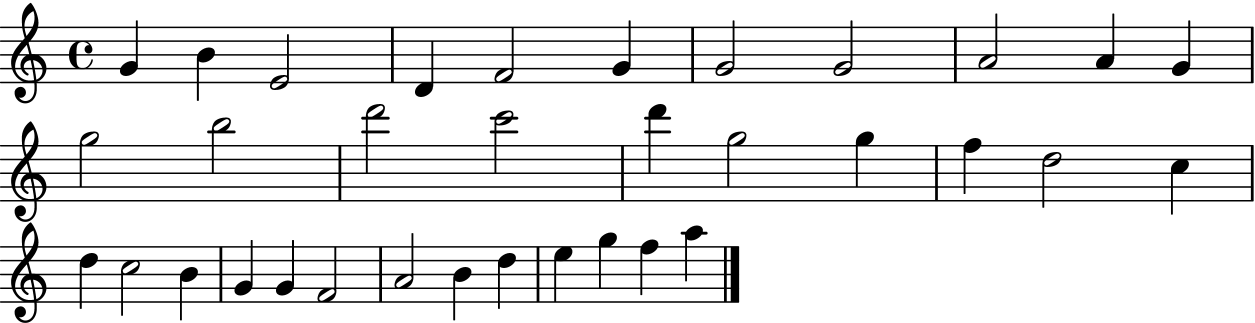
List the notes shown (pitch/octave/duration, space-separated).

G4/q B4/q E4/h D4/q F4/h G4/q G4/h G4/h A4/h A4/q G4/q G5/h B5/h D6/h C6/h D6/q G5/h G5/q F5/q D5/h C5/q D5/q C5/h B4/q G4/q G4/q F4/h A4/h B4/q D5/q E5/q G5/q F5/q A5/q